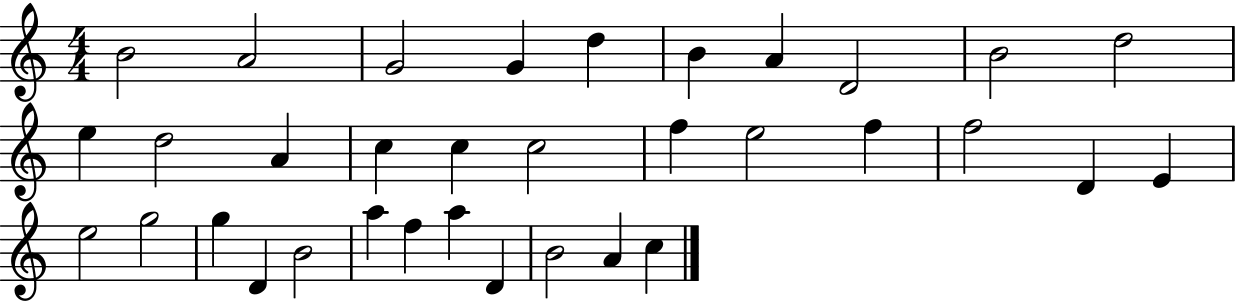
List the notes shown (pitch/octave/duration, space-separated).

B4/h A4/h G4/h G4/q D5/q B4/q A4/q D4/h B4/h D5/h E5/q D5/h A4/q C5/q C5/q C5/h F5/q E5/h F5/q F5/h D4/q E4/q E5/h G5/h G5/q D4/q B4/h A5/q F5/q A5/q D4/q B4/h A4/q C5/q